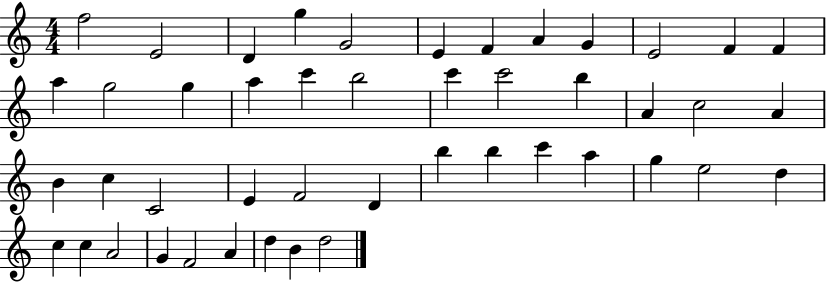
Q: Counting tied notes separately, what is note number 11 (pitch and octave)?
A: F4